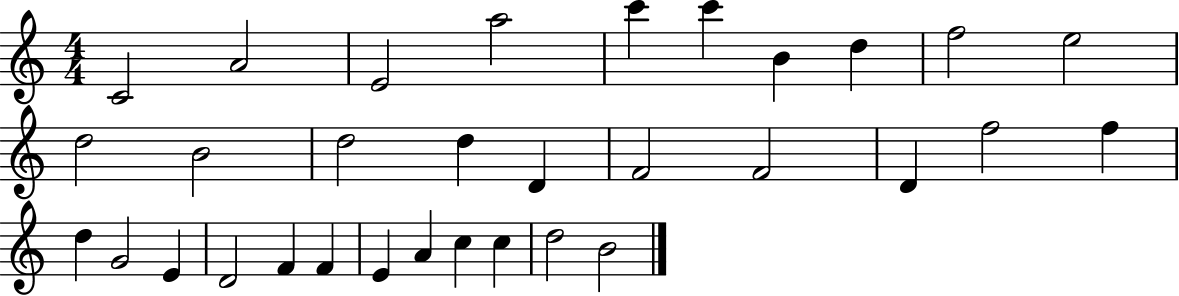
C4/h A4/h E4/h A5/h C6/q C6/q B4/q D5/q F5/h E5/h D5/h B4/h D5/h D5/q D4/q F4/h F4/h D4/q F5/h F5/q D5/q G4/h E4/q D4/h F4/q F4/q E4/q A4/q C5/q C5/q D5/h B4/h